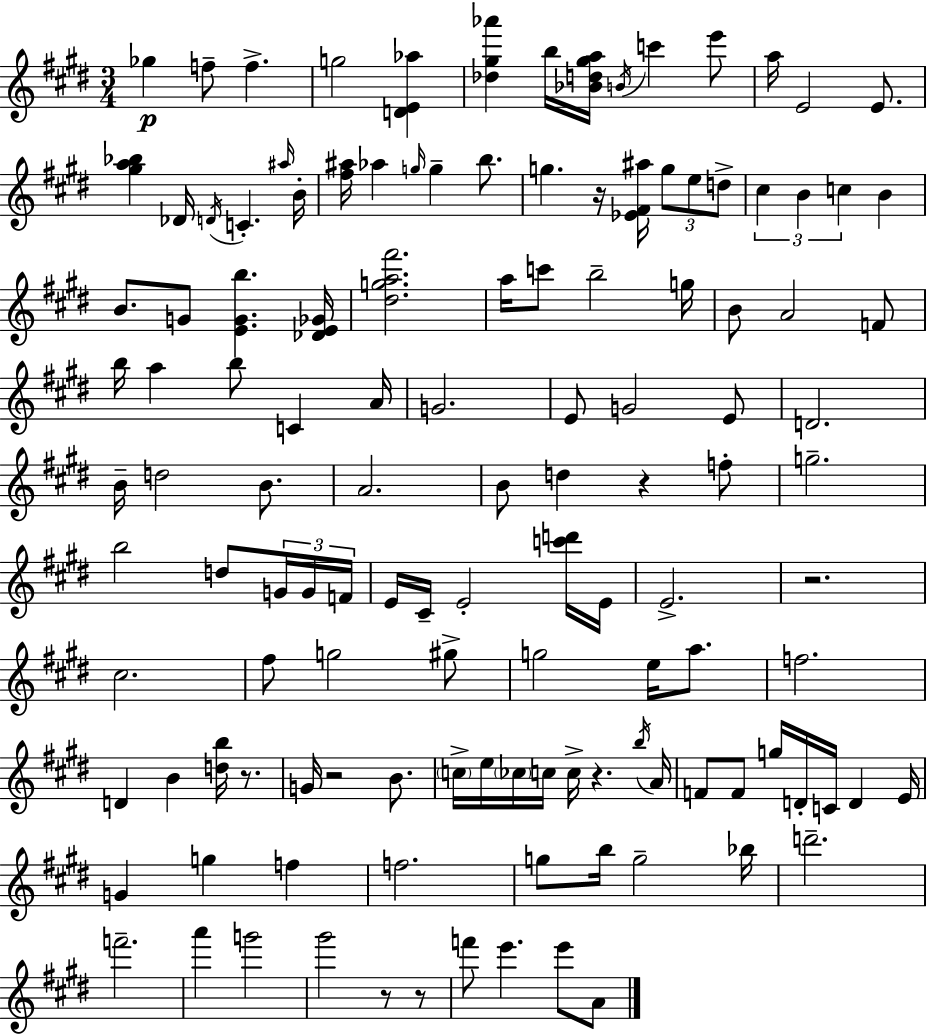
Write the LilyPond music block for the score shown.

{
  \clef treble
  \numericTimeSignature
  \time 3/4
  \key e \major
  ges''4\p f''8-- f''4.-> | g''2 <d' e' aes''>4 | <des'' gis'' aes'''>4 b''16 <bes' d'' gis'' a''>16 \acciaccatura { b'16 } c'''4 e'''8 | a''16 e'2 e'8. | \break <gis'' a'' bes''>4 des'16 \acciaccatura { d'16 } c'4.-. \grace { ais''16 } b'16-. | <fis'' ais''>16 aes''4 \grace { g''16 } g''4-- b''8. | g''4. r16 <ees' fis' ais''>16 \tuplet 3/2 { g''8 e''8 d''8-> } | \tuplet 3/2 { cis''4 b'4 c''4 } b'4 | \break b'8. g'8 <e' g' b''>4. <des' e' ges'>16 | <dis'' g'' a'' fis'''>2. | a''16 c'''8 b''2-- g''16 | b'8 a'2 f'8 | \break b''16 a''4 b''8 c'4 a'16 | g'2. | e'8 g'2 e'8 | d'2. | \break b'16-- d''2 b'8. | a'2. | b'8 d''4 r4 f''8-. | g''2.-- | \break b''2 d''8 \tuplet 3/2 { g'16 g'16 f'16 } | e'16 cis'16-- e'2-. <c''' d'''>16 e'16 | e'2.-> | r2. | \break cis''2. | fis''8 g''2 gis''8-> | g''2 e''16 a''8. | f''2. | \break d'4 b'4 <d'' b''>16 r8. | g'16 r2 b'8. | \parenthesize c''16-> e''16 \parenthesize ces''16 c''16 c''16-> r4. \acciaccatura { b''16 } a'16 | f'8 f'8 g''16 d'16-. c'16 d'4 e'16 | \break g'4 g''4 f''4 | f''2. | g''8 b''16 g''2-- bes''16 | d'''2.-- | \break f'''2.-- | a'''4 g'''2 | gis'''2 r8 r8 | f'''8 e'''4. e'''8 a'8 | \break \bar "|."
}